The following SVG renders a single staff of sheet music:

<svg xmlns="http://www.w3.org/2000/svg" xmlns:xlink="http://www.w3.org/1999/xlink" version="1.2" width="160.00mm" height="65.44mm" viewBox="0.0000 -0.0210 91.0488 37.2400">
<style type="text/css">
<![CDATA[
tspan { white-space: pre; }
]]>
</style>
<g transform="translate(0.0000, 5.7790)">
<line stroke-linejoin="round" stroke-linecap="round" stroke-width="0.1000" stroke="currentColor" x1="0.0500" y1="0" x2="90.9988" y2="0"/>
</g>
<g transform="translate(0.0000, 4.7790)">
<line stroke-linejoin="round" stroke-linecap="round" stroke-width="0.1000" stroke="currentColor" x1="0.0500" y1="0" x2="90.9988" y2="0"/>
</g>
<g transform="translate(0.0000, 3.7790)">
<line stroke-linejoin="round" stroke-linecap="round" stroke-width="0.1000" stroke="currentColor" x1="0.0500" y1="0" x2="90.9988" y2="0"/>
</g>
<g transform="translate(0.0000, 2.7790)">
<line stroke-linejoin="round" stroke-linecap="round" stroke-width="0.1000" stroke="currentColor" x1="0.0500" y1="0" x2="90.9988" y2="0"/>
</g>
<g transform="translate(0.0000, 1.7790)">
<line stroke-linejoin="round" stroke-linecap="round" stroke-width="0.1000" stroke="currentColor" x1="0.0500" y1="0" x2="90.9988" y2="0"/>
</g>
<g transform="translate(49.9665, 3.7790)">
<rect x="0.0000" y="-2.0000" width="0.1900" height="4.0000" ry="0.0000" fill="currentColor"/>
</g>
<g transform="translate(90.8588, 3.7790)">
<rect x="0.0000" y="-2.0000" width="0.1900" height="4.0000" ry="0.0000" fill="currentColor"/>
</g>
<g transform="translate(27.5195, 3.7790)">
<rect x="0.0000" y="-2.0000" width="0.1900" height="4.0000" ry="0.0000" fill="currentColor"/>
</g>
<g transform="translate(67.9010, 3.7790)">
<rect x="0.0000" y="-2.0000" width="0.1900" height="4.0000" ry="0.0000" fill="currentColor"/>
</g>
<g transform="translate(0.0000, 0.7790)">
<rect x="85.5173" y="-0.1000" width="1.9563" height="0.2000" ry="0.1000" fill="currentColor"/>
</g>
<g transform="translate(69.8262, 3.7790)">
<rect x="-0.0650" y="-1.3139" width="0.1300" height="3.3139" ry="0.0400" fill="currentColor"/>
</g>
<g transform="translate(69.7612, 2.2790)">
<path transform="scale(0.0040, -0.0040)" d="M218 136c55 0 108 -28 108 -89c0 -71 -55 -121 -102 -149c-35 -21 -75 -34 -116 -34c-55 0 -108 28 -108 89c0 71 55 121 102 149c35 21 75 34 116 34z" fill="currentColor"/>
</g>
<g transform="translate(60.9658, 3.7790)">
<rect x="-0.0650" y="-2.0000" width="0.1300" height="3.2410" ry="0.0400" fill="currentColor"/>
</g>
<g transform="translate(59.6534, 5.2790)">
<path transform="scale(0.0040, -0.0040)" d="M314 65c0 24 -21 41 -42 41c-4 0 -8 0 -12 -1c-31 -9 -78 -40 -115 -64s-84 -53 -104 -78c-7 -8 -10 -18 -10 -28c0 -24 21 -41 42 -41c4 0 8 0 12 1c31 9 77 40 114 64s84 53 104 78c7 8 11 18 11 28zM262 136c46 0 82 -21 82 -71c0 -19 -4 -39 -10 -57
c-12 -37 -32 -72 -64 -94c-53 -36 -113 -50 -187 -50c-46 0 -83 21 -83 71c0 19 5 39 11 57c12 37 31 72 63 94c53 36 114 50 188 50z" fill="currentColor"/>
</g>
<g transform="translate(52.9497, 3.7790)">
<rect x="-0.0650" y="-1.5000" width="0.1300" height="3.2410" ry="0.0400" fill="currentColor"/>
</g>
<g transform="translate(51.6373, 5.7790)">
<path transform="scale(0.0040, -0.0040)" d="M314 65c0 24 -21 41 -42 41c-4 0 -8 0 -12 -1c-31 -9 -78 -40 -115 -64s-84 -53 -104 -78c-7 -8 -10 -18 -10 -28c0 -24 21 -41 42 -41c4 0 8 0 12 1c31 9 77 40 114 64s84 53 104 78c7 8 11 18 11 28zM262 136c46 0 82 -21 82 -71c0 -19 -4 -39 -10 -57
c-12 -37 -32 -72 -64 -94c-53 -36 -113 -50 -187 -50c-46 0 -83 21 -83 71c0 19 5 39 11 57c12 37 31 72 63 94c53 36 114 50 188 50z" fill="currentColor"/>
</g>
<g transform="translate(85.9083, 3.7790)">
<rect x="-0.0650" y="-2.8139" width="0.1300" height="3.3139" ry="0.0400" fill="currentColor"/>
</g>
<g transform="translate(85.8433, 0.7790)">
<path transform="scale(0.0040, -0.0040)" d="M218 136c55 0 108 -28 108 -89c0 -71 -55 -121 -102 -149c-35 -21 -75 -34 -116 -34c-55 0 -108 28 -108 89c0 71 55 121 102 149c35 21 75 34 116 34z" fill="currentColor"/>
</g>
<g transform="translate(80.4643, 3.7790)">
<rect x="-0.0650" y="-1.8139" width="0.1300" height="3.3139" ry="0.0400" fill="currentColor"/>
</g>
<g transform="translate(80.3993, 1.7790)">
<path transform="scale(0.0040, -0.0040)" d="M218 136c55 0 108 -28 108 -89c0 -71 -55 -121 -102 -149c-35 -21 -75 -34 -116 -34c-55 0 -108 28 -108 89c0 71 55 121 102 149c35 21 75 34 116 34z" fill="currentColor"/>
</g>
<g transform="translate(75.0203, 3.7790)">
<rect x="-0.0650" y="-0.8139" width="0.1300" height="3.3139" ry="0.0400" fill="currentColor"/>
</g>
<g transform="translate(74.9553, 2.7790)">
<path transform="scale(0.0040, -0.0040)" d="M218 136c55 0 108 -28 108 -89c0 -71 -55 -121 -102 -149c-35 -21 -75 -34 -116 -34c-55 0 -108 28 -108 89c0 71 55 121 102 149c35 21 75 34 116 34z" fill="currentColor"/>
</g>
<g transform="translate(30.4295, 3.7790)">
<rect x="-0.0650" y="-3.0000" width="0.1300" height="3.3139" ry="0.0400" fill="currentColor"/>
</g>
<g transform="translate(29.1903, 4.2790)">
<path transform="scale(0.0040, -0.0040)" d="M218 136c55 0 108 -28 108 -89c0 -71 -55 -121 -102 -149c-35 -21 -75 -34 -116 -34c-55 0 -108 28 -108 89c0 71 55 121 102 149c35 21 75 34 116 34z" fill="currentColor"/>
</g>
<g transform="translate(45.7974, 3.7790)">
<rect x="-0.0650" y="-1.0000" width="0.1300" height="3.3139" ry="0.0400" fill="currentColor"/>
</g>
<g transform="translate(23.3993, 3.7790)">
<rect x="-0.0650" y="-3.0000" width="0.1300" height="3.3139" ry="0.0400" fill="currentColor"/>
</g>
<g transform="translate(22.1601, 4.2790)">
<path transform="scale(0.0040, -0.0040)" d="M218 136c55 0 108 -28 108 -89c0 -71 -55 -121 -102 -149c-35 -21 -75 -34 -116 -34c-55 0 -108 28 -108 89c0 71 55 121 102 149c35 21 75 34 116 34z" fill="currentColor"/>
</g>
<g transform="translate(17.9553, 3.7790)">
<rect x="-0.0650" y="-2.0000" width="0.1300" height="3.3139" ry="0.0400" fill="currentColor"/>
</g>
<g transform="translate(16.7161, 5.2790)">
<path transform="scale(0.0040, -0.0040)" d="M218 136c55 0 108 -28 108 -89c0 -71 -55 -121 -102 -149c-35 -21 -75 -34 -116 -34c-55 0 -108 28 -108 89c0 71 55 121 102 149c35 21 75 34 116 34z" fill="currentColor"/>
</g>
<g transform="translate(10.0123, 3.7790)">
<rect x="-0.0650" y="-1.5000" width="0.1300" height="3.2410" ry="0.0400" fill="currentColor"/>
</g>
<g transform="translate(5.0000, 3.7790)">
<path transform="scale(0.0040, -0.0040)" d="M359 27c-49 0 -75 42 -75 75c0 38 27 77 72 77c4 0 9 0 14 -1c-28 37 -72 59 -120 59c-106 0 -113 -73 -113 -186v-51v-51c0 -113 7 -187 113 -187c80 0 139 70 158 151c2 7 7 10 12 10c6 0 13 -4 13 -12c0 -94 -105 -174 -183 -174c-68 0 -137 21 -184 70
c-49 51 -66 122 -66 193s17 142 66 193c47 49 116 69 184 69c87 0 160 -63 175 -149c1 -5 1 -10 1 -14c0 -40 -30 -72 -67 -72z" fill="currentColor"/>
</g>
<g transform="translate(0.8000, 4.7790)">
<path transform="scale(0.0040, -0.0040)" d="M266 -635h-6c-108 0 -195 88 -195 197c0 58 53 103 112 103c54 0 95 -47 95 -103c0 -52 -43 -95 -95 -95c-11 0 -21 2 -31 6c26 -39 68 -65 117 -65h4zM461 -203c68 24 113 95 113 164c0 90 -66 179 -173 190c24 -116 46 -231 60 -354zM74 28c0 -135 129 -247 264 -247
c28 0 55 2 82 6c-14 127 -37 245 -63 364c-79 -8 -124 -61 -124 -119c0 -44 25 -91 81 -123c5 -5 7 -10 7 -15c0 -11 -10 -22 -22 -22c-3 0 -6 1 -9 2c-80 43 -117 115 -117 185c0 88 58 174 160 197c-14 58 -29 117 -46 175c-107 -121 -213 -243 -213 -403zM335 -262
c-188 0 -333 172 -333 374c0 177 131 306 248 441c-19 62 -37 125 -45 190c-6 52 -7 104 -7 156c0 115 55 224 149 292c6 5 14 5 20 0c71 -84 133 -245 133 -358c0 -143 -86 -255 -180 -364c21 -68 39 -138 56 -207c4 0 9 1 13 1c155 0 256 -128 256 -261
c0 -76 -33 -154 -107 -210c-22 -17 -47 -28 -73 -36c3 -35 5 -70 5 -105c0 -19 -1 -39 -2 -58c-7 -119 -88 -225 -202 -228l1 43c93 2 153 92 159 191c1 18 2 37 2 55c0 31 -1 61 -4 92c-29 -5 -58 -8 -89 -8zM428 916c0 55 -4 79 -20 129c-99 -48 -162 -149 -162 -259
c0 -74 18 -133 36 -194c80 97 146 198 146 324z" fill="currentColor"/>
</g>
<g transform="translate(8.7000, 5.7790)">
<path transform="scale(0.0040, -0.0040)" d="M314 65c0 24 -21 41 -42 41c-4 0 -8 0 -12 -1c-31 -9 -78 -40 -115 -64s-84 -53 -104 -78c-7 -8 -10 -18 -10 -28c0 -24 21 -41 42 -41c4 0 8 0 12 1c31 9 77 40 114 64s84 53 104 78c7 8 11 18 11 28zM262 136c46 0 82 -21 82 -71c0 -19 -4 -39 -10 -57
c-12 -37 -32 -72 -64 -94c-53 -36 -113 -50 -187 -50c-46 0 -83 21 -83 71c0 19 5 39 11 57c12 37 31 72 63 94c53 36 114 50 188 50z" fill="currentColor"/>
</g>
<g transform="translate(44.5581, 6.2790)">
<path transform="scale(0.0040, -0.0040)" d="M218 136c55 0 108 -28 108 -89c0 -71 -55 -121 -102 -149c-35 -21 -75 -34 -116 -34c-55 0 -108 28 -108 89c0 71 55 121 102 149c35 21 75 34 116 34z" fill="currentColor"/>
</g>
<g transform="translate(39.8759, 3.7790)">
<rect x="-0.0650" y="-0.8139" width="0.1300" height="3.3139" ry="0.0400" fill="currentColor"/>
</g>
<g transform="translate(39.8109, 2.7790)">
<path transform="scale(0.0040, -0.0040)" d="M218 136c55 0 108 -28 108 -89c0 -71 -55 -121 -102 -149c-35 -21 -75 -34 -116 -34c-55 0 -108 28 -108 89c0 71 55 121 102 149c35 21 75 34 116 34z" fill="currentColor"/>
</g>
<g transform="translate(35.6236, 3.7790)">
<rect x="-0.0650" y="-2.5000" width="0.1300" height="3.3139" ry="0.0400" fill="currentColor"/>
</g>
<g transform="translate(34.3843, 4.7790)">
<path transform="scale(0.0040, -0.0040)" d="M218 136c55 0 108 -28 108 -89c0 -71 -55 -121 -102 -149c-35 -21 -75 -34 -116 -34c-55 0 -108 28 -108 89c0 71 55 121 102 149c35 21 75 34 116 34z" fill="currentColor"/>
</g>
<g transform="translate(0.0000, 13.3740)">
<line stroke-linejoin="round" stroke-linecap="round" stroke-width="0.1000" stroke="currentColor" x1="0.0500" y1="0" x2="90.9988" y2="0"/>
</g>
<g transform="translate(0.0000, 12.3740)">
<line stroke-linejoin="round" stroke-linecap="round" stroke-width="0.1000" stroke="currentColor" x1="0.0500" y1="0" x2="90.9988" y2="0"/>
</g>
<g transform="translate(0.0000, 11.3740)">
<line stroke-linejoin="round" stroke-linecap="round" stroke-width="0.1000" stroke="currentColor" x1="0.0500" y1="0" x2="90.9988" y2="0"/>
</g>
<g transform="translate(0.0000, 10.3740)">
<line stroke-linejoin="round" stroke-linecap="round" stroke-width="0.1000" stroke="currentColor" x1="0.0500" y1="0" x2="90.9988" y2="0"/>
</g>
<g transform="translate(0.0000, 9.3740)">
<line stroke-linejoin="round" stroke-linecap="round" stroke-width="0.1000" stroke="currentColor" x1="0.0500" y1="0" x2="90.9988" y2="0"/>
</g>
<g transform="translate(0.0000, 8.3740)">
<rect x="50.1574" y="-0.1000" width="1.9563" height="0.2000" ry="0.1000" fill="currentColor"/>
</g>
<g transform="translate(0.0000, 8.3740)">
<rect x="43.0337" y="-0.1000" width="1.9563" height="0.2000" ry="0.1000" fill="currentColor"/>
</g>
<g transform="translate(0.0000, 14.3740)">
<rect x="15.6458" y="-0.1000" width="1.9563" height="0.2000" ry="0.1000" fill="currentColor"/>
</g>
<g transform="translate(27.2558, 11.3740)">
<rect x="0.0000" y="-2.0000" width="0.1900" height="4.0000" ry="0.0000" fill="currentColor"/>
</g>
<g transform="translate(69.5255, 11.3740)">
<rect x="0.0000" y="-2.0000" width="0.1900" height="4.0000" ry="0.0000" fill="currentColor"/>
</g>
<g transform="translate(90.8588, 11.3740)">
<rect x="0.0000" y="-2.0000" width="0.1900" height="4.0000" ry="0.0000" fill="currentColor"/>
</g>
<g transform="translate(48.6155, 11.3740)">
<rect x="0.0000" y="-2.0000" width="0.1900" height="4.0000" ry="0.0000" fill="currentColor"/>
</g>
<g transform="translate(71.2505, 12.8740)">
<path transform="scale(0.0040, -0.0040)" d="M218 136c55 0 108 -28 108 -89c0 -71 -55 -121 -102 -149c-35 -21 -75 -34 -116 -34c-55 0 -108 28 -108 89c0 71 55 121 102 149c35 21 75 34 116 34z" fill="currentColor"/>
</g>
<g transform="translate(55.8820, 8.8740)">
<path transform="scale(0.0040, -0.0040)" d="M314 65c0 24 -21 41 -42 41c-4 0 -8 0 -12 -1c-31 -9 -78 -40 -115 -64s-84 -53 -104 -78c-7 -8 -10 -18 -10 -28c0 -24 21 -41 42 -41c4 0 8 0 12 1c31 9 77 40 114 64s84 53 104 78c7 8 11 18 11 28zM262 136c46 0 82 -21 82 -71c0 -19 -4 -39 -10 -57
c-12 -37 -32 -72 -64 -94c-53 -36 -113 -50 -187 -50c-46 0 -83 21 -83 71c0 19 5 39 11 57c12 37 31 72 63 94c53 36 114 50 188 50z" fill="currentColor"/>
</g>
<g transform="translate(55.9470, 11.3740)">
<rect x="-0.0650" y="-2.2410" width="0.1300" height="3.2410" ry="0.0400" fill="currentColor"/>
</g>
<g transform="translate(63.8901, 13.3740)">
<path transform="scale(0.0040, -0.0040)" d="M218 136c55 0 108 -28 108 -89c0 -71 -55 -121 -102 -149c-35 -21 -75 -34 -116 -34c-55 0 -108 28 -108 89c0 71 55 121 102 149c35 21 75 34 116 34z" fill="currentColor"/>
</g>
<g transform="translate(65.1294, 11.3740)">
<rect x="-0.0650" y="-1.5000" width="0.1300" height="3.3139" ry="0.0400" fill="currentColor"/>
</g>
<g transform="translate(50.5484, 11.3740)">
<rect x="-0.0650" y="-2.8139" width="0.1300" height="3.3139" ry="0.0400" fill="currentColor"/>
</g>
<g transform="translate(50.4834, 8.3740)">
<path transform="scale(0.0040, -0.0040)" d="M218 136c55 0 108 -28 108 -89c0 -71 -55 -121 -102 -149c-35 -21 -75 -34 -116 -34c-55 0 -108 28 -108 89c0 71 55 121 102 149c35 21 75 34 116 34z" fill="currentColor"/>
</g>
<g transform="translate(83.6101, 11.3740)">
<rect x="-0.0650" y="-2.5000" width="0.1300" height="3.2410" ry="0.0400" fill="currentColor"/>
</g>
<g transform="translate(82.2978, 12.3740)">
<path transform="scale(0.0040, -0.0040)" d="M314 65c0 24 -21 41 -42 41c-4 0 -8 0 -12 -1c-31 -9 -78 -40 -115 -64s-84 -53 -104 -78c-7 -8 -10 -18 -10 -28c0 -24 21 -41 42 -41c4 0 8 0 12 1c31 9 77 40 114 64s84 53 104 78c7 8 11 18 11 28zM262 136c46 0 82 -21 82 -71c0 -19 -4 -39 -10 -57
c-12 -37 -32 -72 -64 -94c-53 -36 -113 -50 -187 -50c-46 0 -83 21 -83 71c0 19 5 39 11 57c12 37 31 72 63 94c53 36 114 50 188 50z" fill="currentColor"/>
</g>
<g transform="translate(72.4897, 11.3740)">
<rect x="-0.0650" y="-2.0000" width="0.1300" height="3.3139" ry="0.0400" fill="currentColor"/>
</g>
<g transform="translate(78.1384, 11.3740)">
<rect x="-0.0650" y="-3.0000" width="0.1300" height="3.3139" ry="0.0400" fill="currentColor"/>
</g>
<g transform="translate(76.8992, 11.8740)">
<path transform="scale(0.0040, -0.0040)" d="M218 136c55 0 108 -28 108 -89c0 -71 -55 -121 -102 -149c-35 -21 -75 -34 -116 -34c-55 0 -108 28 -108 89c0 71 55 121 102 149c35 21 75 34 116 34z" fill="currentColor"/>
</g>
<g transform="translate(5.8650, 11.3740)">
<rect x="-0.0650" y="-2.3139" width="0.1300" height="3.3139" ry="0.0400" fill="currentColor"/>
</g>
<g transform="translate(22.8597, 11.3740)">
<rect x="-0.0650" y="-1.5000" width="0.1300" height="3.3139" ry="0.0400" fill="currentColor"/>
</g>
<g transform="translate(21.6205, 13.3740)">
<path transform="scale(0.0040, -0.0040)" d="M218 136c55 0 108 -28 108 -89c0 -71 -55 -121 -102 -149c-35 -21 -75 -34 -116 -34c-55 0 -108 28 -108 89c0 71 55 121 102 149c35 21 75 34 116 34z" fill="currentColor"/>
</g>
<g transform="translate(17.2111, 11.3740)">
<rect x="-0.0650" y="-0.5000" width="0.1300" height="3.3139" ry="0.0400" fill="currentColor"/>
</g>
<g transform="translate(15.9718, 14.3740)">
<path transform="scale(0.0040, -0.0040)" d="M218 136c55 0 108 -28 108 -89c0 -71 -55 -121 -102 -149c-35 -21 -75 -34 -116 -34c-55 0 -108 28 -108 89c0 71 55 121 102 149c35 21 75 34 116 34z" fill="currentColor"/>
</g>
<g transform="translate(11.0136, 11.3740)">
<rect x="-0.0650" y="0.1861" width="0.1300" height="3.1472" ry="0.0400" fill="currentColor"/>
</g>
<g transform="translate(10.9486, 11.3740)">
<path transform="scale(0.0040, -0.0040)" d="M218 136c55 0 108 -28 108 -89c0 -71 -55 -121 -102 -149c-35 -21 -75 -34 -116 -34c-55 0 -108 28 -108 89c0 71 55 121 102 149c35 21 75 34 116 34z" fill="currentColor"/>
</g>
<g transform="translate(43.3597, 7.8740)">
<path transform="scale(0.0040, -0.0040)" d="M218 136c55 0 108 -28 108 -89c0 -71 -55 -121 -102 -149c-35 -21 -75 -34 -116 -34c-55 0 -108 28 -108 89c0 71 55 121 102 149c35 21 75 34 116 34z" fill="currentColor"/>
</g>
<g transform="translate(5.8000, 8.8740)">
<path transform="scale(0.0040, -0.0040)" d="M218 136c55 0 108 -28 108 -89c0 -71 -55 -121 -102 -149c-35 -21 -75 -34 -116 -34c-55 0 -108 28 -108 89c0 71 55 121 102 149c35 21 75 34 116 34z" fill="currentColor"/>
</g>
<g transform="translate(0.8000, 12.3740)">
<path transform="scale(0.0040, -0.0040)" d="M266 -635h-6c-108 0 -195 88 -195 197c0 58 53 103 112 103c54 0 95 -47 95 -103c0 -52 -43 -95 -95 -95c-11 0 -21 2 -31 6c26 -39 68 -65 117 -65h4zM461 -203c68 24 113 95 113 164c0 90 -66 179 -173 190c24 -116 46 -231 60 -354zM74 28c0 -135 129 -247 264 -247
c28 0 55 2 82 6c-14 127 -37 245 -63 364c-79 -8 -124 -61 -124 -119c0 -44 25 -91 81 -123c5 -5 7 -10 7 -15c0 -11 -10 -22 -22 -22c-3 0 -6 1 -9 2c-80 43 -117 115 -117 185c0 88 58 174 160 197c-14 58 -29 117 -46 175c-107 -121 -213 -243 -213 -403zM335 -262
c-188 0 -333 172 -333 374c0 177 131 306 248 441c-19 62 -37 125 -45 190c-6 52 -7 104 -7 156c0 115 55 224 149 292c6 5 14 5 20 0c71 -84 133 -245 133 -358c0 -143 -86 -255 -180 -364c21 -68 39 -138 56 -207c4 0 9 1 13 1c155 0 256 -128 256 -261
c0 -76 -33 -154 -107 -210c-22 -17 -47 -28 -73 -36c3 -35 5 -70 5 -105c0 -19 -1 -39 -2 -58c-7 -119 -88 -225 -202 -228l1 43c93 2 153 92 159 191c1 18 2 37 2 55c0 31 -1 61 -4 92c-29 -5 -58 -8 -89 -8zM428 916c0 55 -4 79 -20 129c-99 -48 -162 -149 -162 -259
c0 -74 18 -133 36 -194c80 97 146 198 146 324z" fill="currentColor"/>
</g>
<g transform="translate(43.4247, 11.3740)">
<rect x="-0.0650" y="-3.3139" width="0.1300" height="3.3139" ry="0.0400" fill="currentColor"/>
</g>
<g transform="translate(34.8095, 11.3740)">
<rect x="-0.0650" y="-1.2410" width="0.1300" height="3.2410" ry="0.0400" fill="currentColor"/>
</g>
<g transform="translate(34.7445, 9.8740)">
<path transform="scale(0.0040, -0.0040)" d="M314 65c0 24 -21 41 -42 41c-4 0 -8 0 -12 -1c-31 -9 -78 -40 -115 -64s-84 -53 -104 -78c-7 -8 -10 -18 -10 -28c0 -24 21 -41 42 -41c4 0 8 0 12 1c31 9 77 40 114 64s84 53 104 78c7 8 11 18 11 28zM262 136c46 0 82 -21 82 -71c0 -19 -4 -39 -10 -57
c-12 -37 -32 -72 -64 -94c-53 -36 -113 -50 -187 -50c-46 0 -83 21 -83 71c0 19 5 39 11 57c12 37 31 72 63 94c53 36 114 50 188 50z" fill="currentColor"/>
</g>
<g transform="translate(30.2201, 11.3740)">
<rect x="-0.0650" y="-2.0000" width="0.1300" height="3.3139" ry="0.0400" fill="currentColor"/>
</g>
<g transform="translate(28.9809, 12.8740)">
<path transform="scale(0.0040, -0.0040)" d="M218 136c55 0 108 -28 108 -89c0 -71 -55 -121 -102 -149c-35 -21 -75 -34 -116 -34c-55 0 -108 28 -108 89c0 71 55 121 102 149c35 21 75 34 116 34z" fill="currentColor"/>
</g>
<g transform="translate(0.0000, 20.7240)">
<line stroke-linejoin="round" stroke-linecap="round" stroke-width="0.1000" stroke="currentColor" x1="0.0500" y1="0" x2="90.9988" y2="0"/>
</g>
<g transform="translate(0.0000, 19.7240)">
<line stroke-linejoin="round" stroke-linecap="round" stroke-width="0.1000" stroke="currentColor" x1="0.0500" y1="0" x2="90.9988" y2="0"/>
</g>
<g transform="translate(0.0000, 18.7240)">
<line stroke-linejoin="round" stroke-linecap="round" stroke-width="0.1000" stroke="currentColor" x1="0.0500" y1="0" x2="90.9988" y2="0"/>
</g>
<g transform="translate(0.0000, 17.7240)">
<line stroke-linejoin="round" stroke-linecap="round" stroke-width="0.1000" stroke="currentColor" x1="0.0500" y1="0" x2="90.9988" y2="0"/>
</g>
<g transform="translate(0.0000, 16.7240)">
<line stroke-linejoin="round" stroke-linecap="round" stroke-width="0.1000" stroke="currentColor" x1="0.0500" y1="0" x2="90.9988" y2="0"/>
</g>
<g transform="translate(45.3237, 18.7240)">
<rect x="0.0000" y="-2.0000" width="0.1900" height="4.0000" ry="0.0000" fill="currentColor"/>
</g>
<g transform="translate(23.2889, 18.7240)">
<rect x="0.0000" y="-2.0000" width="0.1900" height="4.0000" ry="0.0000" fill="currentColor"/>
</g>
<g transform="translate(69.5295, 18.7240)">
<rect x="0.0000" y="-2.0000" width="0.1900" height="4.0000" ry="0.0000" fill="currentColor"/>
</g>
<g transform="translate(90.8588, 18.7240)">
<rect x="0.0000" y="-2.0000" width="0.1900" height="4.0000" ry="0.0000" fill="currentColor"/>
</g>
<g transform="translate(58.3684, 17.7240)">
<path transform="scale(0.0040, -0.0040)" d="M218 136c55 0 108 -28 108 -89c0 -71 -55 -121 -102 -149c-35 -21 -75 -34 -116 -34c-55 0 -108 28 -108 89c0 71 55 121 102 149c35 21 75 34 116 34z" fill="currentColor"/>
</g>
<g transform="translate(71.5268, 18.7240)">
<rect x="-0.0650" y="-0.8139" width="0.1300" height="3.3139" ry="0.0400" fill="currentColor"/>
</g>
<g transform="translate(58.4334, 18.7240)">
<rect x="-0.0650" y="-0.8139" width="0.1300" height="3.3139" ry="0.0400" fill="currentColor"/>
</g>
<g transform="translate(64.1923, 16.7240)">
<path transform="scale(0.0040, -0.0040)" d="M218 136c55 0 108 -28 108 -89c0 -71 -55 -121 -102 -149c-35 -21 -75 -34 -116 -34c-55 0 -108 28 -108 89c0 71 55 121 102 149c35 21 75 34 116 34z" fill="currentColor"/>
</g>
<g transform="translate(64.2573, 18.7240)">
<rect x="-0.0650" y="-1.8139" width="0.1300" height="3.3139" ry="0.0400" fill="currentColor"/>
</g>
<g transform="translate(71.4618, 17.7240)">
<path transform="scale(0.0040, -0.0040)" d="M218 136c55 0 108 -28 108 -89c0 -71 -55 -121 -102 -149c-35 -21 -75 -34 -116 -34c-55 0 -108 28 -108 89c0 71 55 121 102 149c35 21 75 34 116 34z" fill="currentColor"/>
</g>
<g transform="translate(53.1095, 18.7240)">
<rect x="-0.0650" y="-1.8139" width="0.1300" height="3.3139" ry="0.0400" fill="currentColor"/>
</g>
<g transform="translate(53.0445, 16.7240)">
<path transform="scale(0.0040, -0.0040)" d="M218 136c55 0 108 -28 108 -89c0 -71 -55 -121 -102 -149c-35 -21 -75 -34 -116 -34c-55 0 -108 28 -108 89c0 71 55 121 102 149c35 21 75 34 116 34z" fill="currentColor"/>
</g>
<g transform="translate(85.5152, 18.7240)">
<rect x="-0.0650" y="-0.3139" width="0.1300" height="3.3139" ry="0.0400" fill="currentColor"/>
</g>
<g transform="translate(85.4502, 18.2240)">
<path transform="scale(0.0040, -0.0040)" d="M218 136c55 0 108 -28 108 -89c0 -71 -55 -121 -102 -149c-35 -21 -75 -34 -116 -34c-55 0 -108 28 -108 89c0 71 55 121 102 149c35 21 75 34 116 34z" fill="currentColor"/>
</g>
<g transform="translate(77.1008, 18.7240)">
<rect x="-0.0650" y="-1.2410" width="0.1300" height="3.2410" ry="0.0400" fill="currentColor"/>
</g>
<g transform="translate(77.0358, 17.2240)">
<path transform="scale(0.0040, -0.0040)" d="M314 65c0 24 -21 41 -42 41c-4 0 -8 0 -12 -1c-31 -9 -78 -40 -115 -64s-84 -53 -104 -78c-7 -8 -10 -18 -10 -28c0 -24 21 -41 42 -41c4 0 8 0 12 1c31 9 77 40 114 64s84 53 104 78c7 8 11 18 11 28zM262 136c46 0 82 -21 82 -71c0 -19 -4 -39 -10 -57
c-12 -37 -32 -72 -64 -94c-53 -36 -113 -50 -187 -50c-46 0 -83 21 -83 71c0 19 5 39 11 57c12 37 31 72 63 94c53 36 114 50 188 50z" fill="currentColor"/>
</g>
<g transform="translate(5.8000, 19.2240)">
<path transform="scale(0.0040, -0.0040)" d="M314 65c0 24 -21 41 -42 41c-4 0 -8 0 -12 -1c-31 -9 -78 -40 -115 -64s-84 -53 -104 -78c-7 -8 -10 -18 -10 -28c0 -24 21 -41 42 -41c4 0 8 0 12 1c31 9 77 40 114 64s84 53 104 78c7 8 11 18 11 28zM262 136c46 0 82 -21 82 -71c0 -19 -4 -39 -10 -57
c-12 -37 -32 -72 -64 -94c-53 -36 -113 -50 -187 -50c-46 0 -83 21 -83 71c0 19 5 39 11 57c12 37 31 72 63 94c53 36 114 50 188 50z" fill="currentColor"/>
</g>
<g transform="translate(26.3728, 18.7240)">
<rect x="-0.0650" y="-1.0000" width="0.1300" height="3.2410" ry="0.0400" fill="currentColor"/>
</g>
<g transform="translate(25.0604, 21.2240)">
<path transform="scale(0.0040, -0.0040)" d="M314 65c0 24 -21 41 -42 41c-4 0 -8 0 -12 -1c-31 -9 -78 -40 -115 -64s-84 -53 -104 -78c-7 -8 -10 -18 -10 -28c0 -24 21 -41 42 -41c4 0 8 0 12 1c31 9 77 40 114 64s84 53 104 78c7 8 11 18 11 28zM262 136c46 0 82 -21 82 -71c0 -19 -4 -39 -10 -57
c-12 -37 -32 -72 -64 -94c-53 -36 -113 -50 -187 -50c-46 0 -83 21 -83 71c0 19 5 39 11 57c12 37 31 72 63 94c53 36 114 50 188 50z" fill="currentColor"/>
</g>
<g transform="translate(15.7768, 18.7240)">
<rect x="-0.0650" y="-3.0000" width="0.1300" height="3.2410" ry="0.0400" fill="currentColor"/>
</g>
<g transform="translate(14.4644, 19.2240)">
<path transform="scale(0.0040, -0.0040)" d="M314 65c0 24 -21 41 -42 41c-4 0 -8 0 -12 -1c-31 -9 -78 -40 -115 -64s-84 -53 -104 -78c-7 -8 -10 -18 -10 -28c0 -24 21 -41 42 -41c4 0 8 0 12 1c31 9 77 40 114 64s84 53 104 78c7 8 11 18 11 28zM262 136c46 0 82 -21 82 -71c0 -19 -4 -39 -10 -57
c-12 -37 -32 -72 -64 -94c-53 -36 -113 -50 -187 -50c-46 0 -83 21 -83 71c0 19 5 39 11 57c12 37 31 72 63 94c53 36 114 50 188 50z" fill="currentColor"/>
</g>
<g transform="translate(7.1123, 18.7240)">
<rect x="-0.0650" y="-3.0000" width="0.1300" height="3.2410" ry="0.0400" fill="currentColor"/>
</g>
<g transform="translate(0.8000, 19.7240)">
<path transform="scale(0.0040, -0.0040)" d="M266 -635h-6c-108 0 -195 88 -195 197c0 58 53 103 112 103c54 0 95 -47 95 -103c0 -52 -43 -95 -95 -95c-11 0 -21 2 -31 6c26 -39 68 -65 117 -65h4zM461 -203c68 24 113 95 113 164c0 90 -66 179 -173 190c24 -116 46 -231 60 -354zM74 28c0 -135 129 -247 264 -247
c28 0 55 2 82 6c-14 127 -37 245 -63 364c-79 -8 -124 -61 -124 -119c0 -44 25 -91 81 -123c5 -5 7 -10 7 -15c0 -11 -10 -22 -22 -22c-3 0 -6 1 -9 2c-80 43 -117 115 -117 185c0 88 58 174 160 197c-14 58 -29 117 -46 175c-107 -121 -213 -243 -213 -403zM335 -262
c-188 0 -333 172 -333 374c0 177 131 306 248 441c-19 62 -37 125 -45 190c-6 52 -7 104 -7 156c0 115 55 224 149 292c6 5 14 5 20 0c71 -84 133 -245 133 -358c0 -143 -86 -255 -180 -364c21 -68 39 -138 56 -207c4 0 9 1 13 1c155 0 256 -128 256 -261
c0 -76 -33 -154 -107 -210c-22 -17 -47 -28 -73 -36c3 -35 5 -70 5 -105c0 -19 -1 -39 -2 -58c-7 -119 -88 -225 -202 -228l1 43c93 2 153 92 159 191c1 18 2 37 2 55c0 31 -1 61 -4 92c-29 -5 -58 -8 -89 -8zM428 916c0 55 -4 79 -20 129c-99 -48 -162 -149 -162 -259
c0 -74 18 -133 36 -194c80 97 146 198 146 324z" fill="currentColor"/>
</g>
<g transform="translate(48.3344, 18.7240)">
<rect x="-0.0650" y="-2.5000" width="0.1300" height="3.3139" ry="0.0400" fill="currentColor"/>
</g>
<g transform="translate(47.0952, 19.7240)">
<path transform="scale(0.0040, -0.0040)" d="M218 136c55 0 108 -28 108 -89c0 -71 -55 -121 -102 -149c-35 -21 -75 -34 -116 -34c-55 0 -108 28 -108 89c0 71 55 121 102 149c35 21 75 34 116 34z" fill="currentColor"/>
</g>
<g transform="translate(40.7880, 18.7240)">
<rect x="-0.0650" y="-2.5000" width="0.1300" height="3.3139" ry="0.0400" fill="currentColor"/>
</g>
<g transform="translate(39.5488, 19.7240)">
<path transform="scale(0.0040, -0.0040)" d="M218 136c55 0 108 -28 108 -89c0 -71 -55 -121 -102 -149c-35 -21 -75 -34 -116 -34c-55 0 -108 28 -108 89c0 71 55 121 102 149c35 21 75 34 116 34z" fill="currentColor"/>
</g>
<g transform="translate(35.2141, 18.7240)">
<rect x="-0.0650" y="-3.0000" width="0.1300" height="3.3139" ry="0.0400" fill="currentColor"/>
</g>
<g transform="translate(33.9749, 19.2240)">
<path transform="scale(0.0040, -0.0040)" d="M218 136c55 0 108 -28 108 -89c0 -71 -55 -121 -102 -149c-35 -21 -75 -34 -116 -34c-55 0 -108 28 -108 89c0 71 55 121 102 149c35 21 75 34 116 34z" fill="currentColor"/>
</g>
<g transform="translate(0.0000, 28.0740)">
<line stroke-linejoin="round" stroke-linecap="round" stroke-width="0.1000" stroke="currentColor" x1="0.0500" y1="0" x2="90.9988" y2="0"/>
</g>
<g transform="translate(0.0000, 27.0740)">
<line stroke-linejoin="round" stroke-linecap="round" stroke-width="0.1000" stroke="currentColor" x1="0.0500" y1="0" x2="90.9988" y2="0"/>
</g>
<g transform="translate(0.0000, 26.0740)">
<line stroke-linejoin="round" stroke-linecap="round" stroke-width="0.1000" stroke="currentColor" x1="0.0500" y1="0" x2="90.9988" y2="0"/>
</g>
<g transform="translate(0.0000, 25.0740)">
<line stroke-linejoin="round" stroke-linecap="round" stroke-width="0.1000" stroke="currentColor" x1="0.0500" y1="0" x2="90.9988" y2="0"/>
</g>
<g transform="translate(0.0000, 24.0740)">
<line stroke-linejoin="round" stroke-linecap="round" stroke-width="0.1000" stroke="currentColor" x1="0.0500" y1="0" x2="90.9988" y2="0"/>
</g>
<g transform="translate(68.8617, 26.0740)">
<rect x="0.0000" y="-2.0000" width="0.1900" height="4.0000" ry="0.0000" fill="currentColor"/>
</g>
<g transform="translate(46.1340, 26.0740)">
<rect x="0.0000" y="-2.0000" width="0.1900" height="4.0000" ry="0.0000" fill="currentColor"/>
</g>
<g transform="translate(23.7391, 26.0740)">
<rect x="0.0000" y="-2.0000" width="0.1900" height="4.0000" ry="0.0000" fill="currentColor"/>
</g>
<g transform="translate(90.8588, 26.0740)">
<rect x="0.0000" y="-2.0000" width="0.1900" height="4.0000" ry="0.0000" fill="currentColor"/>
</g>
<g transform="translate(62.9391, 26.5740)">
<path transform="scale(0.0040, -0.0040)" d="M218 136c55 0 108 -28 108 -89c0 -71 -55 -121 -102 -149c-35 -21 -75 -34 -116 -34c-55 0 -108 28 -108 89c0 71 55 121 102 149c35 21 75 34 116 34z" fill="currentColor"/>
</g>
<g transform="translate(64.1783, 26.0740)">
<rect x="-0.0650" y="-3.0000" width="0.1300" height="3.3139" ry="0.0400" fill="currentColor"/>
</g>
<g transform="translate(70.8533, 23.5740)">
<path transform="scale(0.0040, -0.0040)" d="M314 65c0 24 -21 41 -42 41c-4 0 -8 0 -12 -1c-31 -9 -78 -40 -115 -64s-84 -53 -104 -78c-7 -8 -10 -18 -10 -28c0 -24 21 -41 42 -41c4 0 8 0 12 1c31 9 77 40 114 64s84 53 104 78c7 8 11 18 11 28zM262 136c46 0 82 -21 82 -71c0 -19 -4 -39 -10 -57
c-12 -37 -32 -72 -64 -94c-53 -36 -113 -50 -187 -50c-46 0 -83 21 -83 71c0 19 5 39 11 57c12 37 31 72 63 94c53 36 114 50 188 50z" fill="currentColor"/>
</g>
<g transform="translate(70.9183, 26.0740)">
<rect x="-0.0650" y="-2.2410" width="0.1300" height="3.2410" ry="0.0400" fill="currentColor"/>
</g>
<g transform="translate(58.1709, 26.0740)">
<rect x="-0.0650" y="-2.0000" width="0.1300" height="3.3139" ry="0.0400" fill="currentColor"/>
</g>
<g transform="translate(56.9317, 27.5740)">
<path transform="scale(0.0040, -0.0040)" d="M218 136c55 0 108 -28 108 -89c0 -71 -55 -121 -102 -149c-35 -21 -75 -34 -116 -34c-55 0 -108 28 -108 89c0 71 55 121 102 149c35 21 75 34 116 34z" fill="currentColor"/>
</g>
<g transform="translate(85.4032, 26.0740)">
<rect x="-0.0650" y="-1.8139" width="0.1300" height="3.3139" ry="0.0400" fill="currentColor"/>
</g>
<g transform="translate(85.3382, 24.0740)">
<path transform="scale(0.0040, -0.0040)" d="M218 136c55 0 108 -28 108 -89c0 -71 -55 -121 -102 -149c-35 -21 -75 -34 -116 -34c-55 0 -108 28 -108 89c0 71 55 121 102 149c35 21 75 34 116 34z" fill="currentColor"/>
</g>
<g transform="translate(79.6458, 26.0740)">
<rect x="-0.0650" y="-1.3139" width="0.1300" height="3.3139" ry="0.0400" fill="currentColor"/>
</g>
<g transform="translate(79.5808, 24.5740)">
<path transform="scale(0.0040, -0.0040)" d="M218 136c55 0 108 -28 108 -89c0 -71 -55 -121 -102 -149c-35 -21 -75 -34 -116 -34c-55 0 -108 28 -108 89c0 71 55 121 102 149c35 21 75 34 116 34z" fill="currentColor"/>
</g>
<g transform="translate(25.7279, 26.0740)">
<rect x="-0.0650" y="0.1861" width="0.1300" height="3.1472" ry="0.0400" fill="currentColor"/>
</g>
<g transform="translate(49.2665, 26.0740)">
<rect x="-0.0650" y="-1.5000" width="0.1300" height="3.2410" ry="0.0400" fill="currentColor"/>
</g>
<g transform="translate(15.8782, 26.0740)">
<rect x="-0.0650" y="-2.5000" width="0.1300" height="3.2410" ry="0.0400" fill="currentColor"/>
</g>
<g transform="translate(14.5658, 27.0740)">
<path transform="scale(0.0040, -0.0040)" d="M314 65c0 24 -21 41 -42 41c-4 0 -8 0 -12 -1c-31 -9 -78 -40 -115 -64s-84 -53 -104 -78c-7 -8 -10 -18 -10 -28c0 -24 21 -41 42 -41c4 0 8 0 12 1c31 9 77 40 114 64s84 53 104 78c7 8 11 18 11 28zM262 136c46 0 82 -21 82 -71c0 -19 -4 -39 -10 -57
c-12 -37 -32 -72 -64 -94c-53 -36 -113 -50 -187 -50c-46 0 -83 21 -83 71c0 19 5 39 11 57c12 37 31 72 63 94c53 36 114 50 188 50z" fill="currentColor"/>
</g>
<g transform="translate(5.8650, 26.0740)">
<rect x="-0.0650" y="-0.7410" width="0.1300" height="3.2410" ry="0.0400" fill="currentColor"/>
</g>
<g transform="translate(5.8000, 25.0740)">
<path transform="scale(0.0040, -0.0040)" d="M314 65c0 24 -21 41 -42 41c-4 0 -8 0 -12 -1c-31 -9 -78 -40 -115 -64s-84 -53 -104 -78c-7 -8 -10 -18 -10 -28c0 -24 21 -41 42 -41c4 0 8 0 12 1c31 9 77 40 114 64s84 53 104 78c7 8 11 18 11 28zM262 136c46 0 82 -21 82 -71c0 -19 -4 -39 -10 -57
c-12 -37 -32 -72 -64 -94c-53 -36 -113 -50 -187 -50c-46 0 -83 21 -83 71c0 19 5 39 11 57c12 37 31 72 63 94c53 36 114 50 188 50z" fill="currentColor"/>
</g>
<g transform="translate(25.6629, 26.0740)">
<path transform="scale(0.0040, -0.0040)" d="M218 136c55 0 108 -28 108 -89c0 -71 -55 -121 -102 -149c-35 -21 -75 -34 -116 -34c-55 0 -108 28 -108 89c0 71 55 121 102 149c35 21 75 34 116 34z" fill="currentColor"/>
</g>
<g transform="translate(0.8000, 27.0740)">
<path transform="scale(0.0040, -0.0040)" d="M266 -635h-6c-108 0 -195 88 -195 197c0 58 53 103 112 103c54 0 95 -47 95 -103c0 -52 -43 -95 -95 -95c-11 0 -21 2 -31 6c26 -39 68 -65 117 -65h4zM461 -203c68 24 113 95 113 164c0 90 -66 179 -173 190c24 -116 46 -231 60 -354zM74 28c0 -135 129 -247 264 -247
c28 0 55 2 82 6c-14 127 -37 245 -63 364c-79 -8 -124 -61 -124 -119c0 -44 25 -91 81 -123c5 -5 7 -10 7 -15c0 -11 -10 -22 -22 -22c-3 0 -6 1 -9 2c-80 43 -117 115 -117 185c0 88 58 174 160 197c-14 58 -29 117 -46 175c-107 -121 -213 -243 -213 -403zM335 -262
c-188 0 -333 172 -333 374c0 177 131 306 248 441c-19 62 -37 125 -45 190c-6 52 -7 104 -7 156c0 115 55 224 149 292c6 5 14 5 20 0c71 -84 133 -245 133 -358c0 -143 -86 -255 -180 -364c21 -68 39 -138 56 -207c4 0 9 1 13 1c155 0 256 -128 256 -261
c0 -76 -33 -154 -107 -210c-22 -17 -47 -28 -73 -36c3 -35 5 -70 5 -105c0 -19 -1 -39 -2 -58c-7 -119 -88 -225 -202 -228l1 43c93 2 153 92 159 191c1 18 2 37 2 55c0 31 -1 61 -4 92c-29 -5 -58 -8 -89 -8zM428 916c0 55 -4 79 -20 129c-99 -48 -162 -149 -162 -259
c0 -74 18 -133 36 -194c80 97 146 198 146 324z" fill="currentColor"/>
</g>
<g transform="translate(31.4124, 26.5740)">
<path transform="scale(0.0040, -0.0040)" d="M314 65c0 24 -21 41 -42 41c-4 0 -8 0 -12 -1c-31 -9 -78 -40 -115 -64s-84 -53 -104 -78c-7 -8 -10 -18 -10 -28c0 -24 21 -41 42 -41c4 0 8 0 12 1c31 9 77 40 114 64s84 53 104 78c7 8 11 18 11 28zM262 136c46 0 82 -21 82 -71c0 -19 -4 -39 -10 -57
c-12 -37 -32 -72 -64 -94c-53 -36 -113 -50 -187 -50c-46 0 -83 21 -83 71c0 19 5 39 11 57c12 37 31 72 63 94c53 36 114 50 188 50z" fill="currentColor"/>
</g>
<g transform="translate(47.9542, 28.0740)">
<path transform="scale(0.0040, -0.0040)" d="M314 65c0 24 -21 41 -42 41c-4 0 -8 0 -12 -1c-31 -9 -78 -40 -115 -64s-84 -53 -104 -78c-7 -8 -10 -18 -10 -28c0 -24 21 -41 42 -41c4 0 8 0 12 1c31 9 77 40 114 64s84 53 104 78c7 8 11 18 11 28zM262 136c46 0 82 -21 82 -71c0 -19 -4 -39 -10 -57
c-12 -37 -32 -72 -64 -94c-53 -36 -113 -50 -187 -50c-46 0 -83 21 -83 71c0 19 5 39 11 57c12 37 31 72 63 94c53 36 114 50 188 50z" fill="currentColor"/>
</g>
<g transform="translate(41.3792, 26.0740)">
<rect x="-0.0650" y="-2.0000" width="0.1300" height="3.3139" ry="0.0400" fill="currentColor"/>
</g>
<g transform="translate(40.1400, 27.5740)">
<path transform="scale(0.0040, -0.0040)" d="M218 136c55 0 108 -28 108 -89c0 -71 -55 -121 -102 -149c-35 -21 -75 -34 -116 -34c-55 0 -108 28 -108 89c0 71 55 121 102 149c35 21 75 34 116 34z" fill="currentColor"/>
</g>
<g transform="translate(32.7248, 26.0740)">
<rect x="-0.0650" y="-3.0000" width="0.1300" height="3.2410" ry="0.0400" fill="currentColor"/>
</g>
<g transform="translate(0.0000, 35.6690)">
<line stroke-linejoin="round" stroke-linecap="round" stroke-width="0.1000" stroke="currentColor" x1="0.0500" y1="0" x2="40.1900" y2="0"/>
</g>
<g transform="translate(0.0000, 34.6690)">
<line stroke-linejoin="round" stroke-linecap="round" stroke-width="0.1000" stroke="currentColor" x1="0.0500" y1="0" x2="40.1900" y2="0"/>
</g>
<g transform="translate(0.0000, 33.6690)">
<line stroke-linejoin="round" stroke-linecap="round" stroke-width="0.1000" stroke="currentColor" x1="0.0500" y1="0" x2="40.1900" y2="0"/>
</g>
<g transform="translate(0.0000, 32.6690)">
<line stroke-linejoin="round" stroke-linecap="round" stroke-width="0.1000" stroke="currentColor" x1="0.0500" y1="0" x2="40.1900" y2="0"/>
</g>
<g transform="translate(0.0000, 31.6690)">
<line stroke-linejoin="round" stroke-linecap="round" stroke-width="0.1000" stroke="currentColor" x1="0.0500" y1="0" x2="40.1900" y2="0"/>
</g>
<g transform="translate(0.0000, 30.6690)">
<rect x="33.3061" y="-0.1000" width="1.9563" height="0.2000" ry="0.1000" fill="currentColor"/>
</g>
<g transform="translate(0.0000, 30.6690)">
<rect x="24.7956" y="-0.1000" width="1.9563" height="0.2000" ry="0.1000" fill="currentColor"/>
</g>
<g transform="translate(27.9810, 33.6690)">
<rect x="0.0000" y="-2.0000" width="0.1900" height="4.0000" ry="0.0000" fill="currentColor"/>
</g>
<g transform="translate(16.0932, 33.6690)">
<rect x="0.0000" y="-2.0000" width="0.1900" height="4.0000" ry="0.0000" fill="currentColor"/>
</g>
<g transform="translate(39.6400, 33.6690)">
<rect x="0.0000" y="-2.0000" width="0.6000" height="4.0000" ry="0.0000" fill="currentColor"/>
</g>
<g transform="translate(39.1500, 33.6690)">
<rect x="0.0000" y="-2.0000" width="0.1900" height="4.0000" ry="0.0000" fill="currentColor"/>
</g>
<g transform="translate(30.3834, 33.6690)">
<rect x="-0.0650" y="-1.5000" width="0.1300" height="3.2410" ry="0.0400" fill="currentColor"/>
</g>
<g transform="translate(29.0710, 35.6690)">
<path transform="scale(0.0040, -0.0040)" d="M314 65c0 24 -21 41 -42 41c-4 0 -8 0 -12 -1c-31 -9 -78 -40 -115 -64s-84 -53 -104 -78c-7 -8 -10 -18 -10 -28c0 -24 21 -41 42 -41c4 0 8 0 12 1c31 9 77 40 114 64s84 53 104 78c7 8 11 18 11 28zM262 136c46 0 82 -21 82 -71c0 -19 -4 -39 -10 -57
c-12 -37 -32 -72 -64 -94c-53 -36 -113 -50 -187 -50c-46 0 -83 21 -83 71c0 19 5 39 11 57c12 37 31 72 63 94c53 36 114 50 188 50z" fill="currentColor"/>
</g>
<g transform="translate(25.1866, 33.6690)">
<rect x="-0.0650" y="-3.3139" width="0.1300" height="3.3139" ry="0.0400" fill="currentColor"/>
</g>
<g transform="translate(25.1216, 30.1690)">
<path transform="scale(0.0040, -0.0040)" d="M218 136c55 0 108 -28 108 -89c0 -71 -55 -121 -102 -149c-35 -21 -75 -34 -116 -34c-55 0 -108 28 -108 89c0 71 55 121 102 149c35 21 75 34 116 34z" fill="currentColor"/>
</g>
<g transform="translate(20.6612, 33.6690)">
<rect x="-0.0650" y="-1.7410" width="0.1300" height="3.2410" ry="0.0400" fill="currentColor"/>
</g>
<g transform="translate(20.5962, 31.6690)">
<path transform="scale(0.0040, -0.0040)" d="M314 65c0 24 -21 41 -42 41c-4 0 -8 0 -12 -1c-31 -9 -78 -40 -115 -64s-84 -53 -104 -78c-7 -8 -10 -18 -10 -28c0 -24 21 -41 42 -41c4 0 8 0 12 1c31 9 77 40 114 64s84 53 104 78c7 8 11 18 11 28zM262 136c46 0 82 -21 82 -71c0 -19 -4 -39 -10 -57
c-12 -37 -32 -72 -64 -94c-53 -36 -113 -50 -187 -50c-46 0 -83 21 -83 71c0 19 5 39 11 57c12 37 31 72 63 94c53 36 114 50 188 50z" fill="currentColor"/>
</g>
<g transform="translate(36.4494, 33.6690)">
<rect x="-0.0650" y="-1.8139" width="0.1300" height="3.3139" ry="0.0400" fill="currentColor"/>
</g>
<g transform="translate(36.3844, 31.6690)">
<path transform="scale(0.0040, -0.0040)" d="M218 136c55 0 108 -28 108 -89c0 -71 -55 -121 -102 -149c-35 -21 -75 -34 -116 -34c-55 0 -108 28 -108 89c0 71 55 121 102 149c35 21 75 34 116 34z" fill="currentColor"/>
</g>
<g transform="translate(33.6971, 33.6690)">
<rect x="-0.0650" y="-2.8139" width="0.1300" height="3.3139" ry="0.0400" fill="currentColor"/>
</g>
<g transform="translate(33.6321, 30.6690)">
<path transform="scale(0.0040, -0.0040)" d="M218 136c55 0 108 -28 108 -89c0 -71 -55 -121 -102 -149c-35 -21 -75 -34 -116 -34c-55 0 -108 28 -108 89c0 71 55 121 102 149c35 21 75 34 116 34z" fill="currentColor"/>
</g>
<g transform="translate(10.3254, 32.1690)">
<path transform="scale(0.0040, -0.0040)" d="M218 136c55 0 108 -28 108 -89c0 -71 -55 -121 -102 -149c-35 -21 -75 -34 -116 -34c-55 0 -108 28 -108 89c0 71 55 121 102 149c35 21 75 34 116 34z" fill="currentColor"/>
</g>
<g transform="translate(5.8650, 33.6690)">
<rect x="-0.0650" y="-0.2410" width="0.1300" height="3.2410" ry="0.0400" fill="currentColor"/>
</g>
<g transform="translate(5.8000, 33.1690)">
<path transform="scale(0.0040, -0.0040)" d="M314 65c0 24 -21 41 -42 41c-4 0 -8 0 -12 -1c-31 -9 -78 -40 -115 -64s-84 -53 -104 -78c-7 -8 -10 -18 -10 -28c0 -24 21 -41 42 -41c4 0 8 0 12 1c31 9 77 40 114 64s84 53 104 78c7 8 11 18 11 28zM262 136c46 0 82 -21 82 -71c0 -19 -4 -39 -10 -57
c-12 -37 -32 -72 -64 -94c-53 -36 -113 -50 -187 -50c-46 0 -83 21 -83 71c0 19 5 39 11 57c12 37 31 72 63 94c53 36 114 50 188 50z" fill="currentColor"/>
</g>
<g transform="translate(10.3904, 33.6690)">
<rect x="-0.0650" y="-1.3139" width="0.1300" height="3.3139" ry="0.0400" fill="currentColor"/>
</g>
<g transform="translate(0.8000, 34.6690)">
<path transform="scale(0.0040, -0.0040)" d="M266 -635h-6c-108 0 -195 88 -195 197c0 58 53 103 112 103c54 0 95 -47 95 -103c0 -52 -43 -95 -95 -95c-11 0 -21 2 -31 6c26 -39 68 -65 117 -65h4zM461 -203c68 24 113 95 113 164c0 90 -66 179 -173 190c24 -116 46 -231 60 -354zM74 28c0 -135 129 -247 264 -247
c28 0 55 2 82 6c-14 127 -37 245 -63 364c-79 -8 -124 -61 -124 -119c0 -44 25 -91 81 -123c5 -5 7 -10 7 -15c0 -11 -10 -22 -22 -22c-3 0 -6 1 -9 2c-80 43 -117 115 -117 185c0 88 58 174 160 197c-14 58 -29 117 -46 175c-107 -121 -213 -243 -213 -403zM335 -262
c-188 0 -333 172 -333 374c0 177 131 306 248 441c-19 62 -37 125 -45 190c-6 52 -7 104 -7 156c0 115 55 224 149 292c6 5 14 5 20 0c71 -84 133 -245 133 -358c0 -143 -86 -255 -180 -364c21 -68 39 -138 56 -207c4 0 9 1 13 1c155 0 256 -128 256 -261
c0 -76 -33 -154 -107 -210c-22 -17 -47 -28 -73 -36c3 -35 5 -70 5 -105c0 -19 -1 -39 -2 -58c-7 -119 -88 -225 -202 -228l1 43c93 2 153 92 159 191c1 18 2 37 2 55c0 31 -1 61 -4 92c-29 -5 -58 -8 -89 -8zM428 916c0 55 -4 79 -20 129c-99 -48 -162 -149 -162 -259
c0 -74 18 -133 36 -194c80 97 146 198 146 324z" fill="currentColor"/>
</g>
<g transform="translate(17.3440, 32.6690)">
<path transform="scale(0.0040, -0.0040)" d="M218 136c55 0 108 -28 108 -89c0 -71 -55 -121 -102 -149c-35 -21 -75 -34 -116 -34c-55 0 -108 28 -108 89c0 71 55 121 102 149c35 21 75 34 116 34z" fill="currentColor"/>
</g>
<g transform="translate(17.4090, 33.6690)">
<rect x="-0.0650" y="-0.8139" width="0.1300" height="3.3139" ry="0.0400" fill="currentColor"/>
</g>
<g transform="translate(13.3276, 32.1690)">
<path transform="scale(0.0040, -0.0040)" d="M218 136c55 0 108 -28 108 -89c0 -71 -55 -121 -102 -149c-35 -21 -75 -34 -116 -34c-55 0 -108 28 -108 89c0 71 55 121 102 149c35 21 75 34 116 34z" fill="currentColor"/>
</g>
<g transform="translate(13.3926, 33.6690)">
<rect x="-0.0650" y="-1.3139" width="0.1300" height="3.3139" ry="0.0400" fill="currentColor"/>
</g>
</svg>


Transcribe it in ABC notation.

X:1
T:
M:C
L:1/8
K:C
E4 F2 A2 | A2 G2 d2 D2 | E4 F4 | e2 d2 f2 a2 |
g2 B2 C2 E2 | F2 e4 b2 | a2 g4 E2 | F2 A2 G4 |
A4 A4 | D4 A2 G2 | G2 f2 d2 f2 | d2 e4 c2 |
d4 G4 | B2 A4 F2 | E4 F2 A2 | g4 e2 f2 |
c4 e2 e2 | d2 f4 b2 | E4 a2 f2 |]